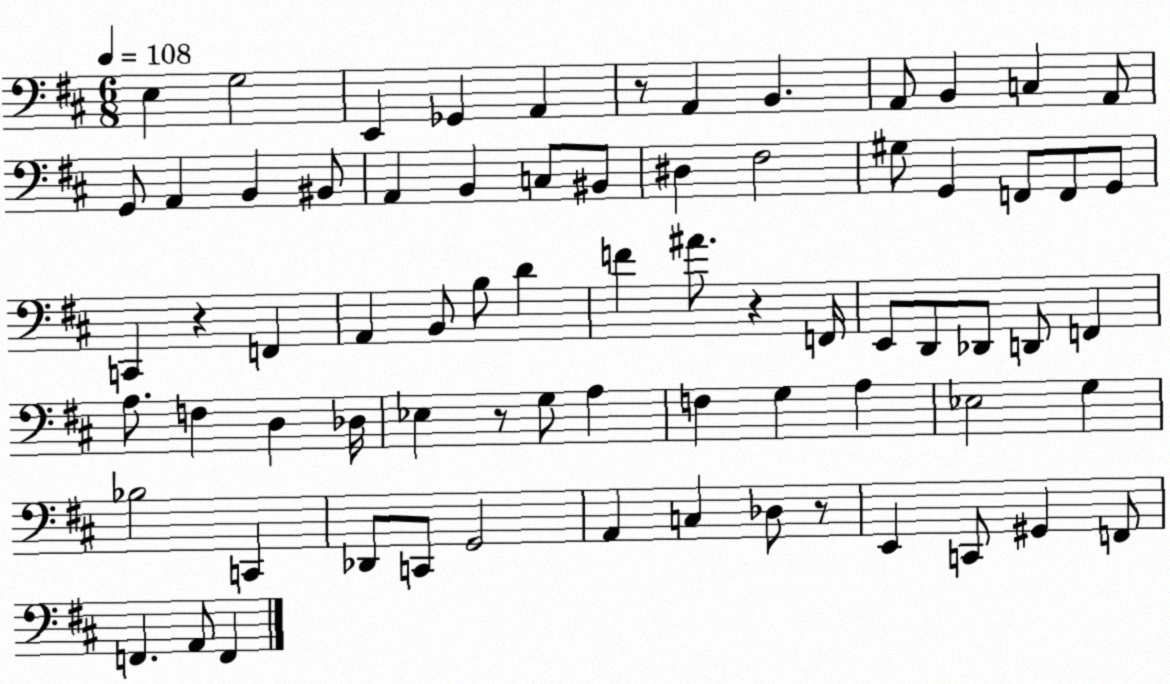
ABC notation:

X:1
T:
M:6/8
L:1/8
Q:1/4=108
K:D clef=bass
E,2 G,4 | E,,2 _G,,2 A,,2 | z A,,2 B,,3 | A,, B,,2 =C,2 A,, |
G,, A,,2 B,,2 ^B,, | A,,2 B,,2 =C, ^B,, | ^D,2 F,4 | ^G, =G,,2 =F,, =F,, =G,, |
=C,,2 z2 =F,,2 | A,,2 B,, B, D2 | =F2 ^A3/2 z2 =F,,/2 | E,, D,, _D,, =D,, =F,,2 |
A,3/2 =F,2 D,2 _D,/2 | _E,2 z G, A,2 | =F,2 G,2 A,2 | _E,4 G,2 |
_B,4 =C,,2 | _D,, =C,, G,,4 | A,,2 =C,2 _D, z | E,,2 =C,, ^G,,2 =F,, |
=F,,3 A,, =F,,2 |]